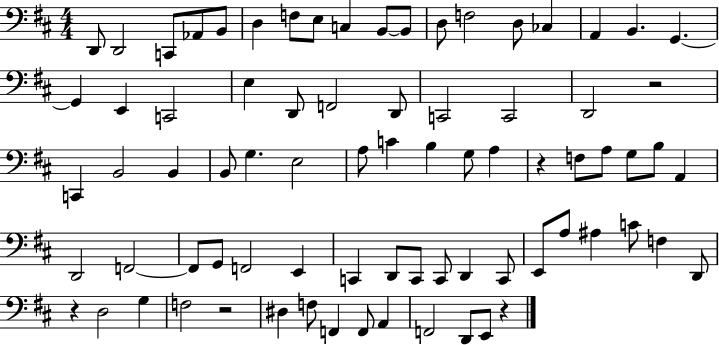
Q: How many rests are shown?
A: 5